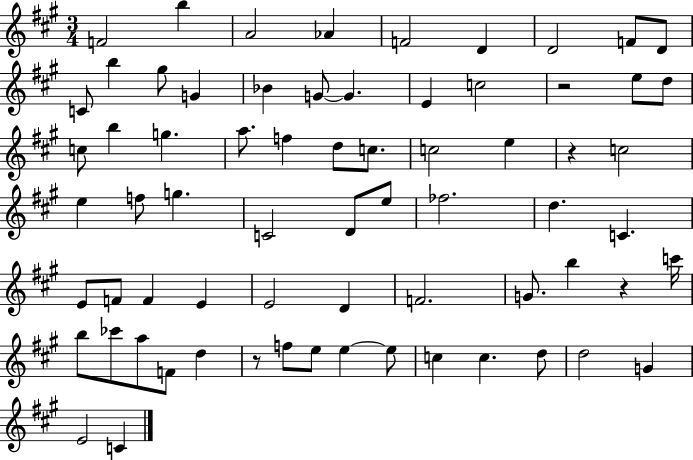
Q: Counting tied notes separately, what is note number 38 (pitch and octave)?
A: D5